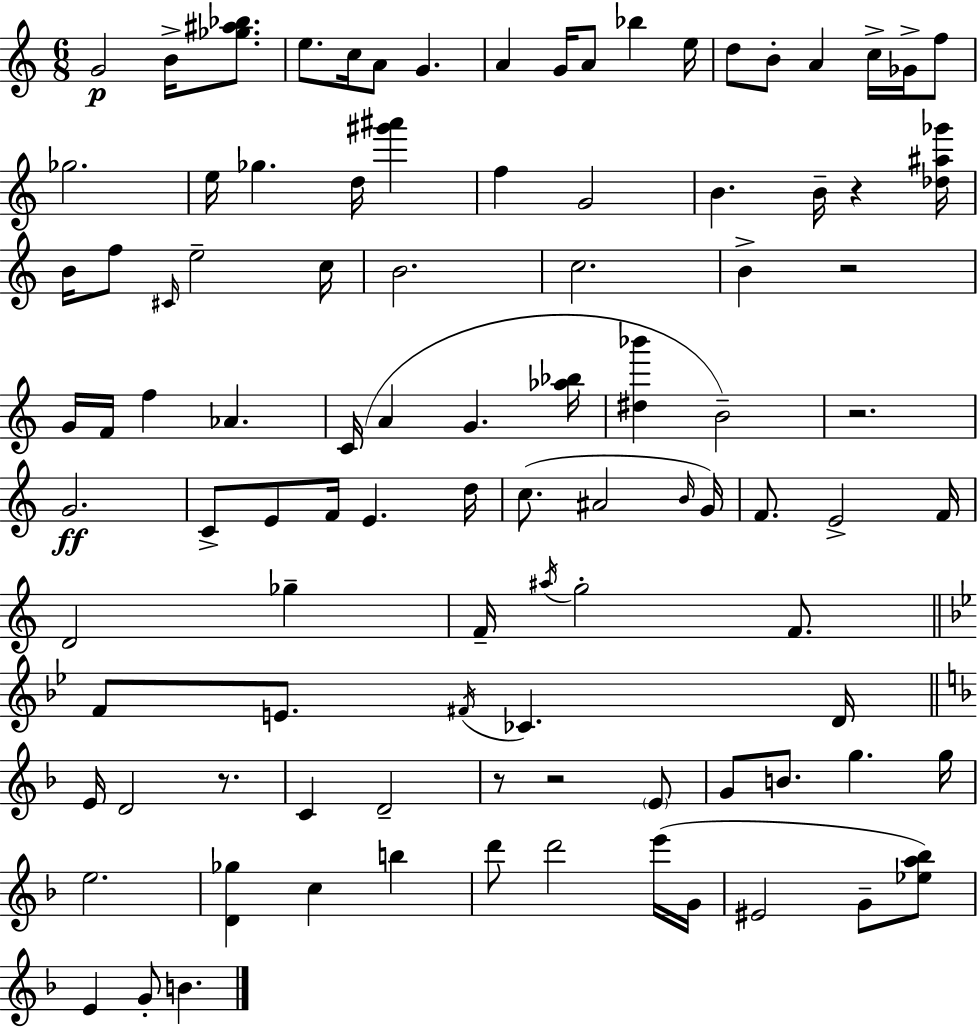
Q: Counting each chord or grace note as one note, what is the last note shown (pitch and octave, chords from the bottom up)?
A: B4